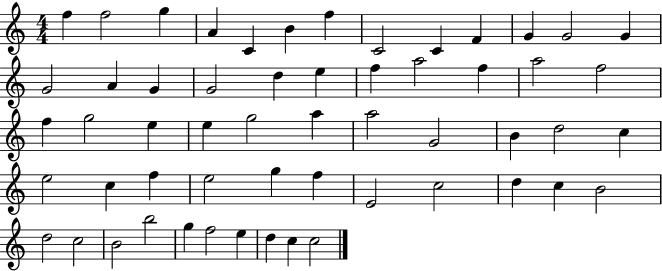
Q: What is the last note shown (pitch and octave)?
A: C5